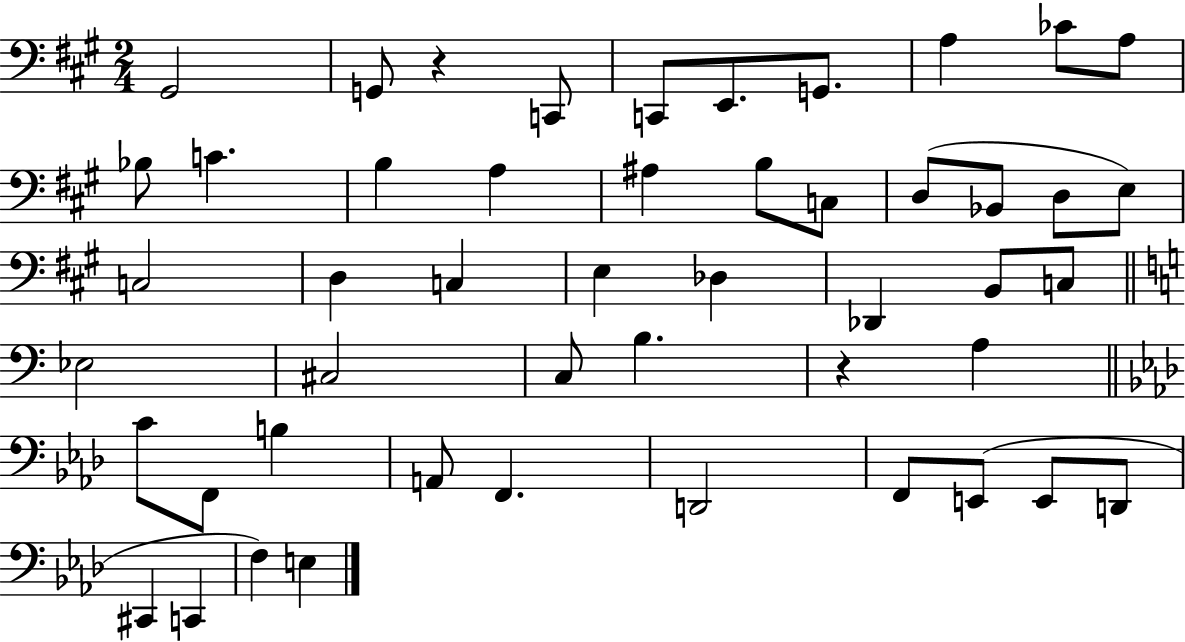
{
  \clef bass
  \numericTimeSignature
  \time 2/4
  \key a \major
  gis,2 | g,8 r4 c,8 | c,8 e,8. g,8. | a4 ces'8 a8 | \break bes8 c'4. | b4 a4 | ais4 b8 c8 | d8( bes,8 d8 e8) | \break c2 | d4 c4 | e4 des4 | des,4 b,8 c8 | \break \bar "||" \break \key a \minor ees2 | cis2 | c8 b4. | r4 a4 | \break \bar "||" \break \key aes \major c'8 f,8 b4 | a,8 f,4. | d,2 | f,8 e,8( e,8 d,8 | \break cis,4 c,4 | f4) e4 | \bar "|."
}